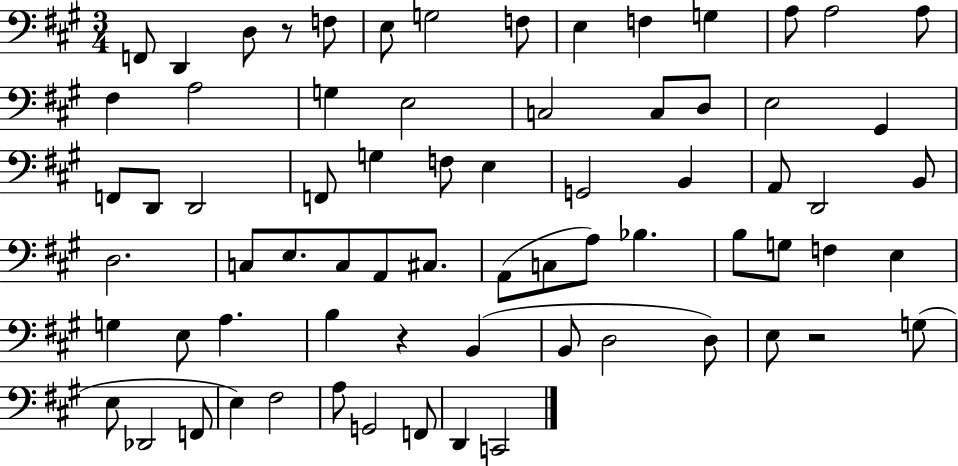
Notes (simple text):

F2/e D2/q D3/e R/e F3/e E3/e G3/h F3/e E3/q F3/q G3/q A3/e A3/h A3/e F#3/q A3/h G3/q E3/h C3/h C3/e D3/e E3/h G#2/q F2/e D2/e D2/h F2/e G3/q F3/e E3/q G2/h B2/q A2/e D2/h B2/e D3/h. C3/e E3/e. C3/e A2/e C#3/e. A2/e C3/e A3/e Bb3/q. B3/e G3/e F3/q E3/q G3/q E3/e A3/q. B3/q R/q B2/q B2/e D3/h D3/e E3/e R/h G3/e E3/e Db2/h F2/e E3/q F#3/h A3/e G2/h F2/e D2/q C2/h